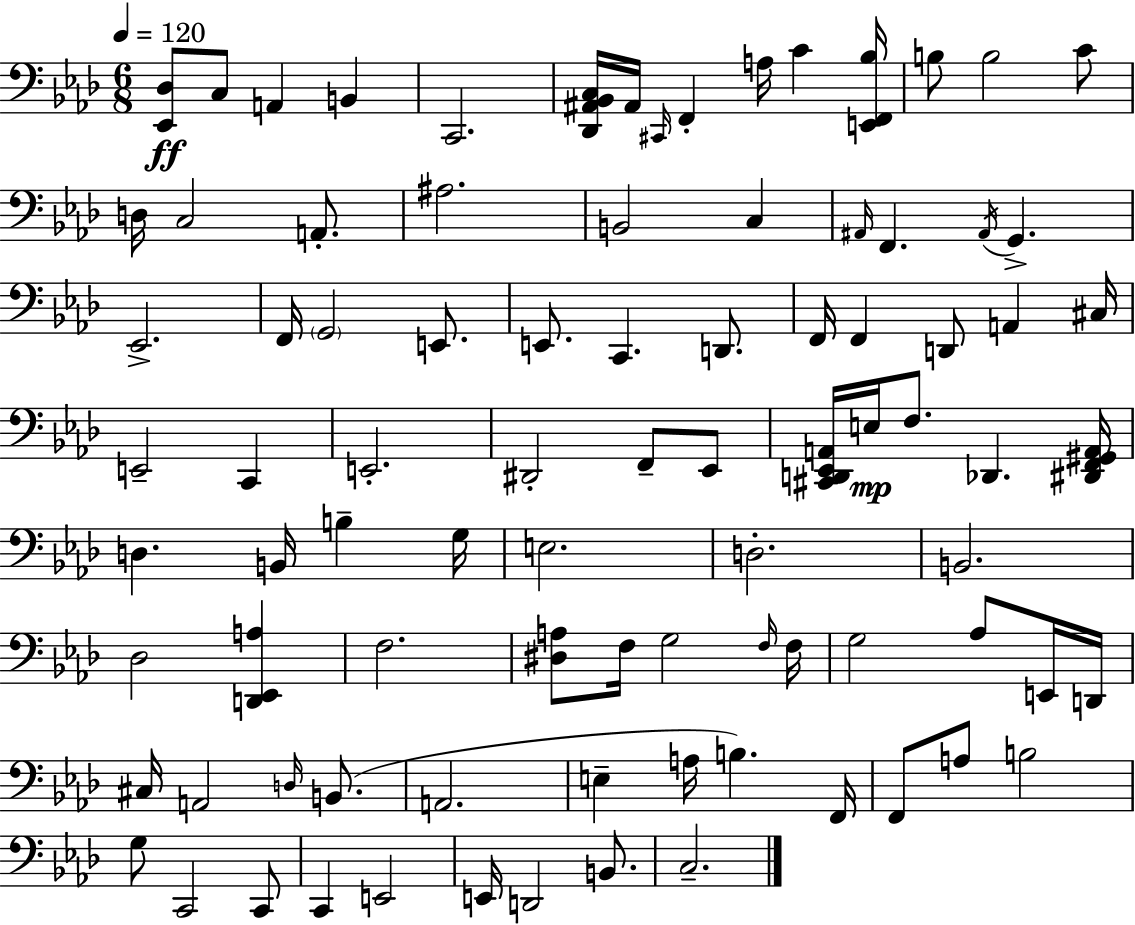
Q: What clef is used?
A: bass